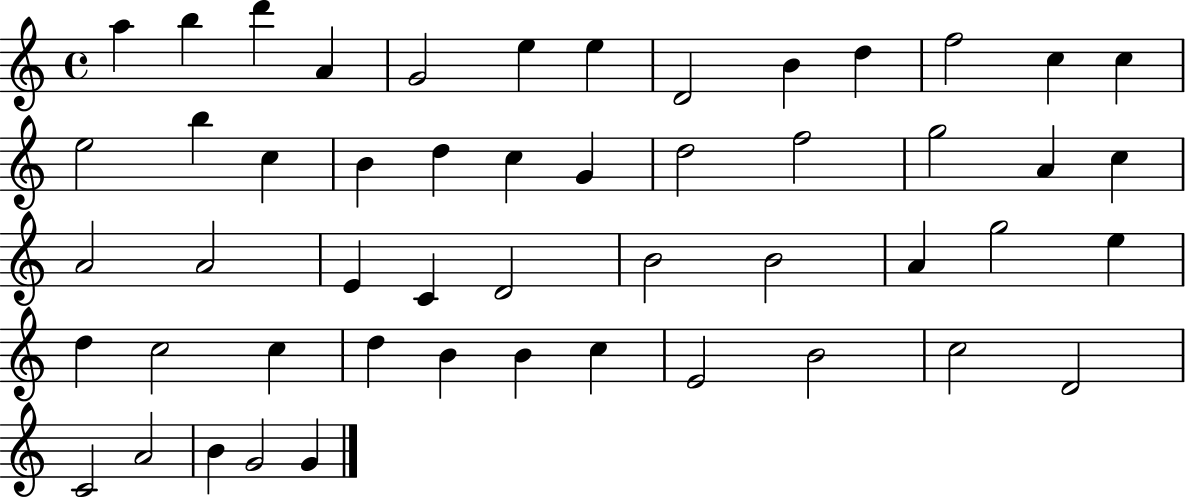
A5/q B5/q D6/q A4/q G4/h E5/q E5/q D4/h B4/q D5/q F5/h C5/q C5/q E5/h B5/q C5/q B4/q D5/q C5/q G4/q D5/h F5/h G5/h A4/q C5/q A4/h A4/h E4/q C4/q D4/h B4/h B4/h A4/q G5/h E5/q D5/q C5/h C5/q D5/q B4/q B4/q C5/q E4/h B4/h C5/h D4/h C4/h A4/h B4/q G4/h G4/q